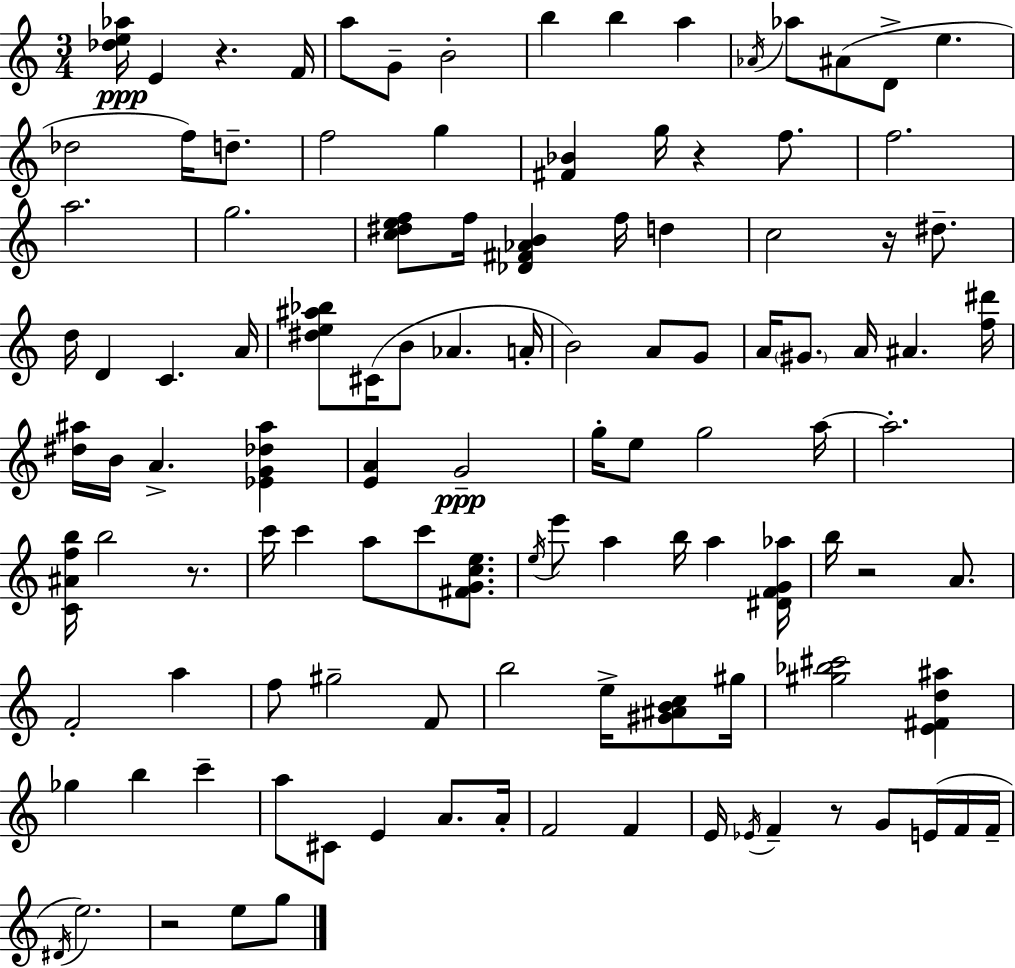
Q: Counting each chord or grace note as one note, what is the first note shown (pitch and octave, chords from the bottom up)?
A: [Db5,E5,Ab5]